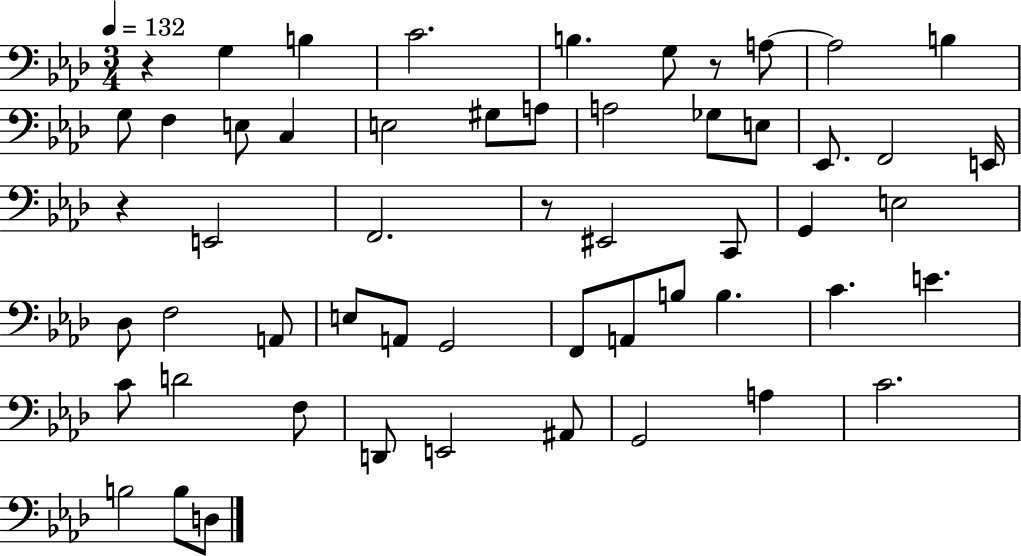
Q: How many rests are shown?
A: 4